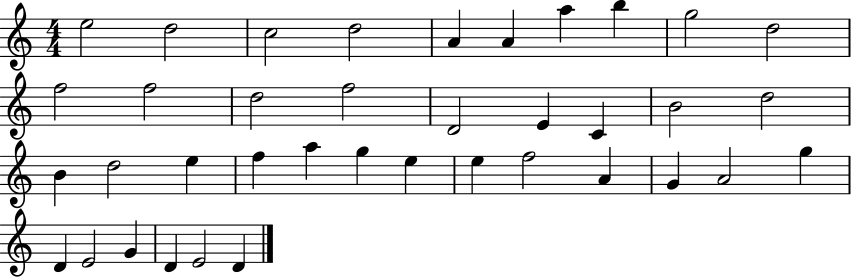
{
  \clef treble
  \numericTimeSignature
  \time 4/4
  \key c \major
  e''2 d''2 | c''2 d''2 | a'4 a'4 a''4 b''4 | g''2 d''2 | \break f''2 f''2 | d''2 f''2 | d'2 e'4 c'4 | b'2 d''2 | \break b'4 d''2 e''4 | f''4 a''4 g''4 e''4 | e''4 f''2 a'4 | g'4 a'2 g''4 | \break d'4 e'2 g'4 | d'4 e'2 d'4 | \bar "|."
}